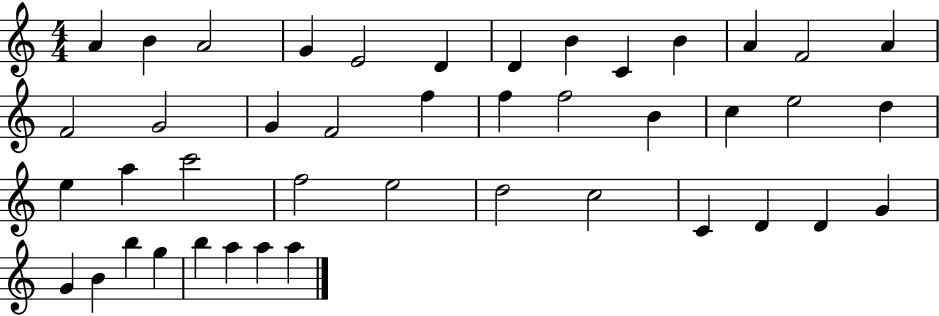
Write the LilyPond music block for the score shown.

{
  \clef treble
  \numericTimeSignature
  \time 4/4
  \key c \major
  a'4 b'4 a'2 | g'4 e'2 d'4 | d'4 b'4 c'4 b'4 | a'4 f'2 a'4 | \break f'2 g'2 | g'4 f'2 f''4 | f''4 f''2 b'4 | c''4 e''2 d''4 | \break e''4 a''4 c'''2 | f''2 e''2 | d''2 c''2 | c'4 d'4 d'4 g'4 | \break g'4 b'4 b''4 g''4 | b''4 a''4 a''4 a''4 | \bar "|."
}